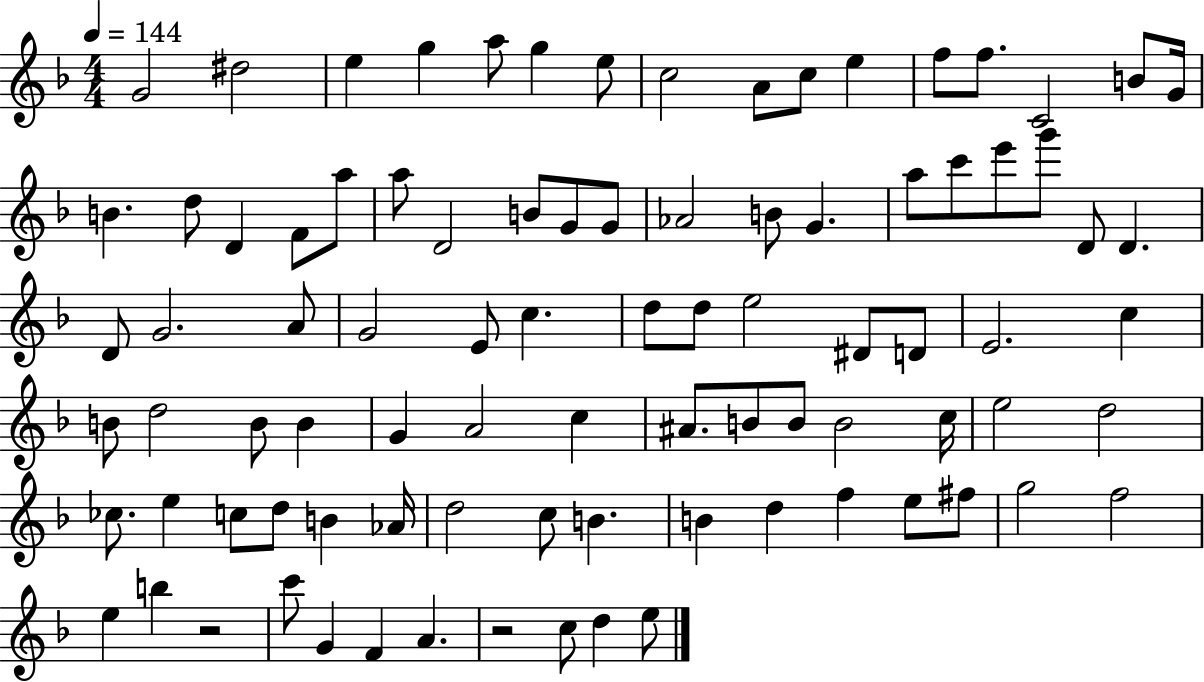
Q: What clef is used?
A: treble